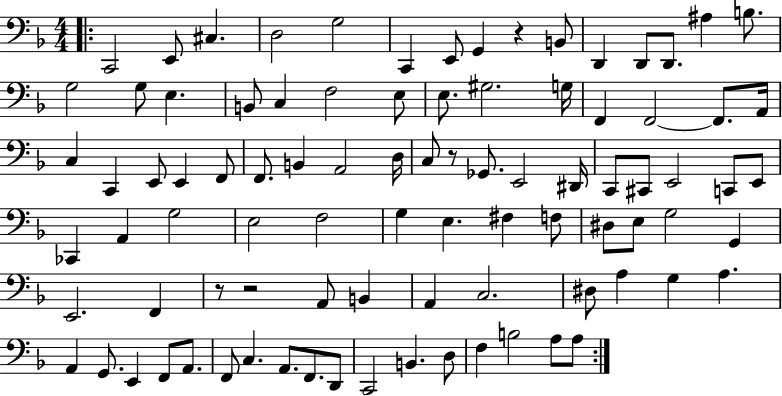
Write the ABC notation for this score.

X:1
T:
M:4/4
L:1/8
K:F clef=bass
|: C,,4 E,, ^C,3 | D,4 G,4 | C,,2 E,, G,,2 z2 =B,, | D,,2 D,, D,,3/2 ^A,2 =B,3/2 |
G,4 G, E,3 | =B,, C,2 F,4 E, | E,3/2 ^G,6 =G,/2 | F,,2 F,,4- F,,3/2 A,,/2 |
C,2 C,,2 E,, E,,2 F,, | F,,3/2 =B,,2 A,,4 D,/2 | C, z _G,,3/2 E,,4 ^D,,/2 | C,, ^C,, E,,4 =C,, E,, |
_C,,2 A,,2 G,4 | E,4 F,4 | G,2 E,3 ^F,2 =F, | ^D, E, G,4 G,,2 |
E,,6 F,,2 | z z4 A,, =B,,2 | A,,2 C,6 | ^D, A,2 G,2 A,3 |
A,,2 G,,3/2 E,,2 F,, A,,3/2 | F,, C,3 A,,3/2 F,,3/2 D,, | C,,4 =B,,3 D, | F,2 =B,4 A, A, :|